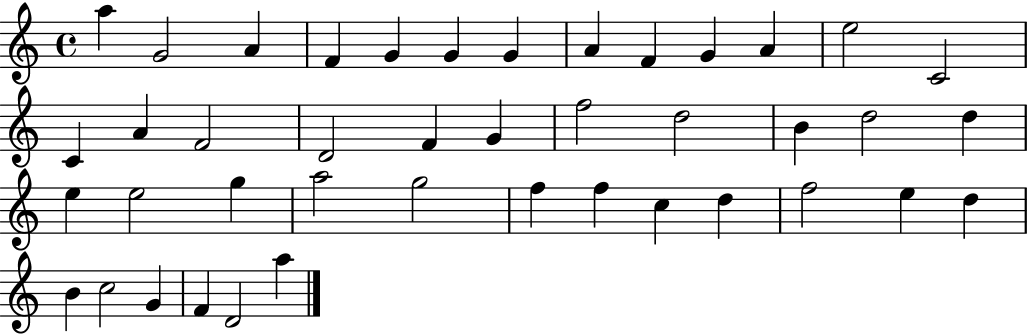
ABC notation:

X:1
T:
M:C
L:1/8
K:C
a2 G4 A2 | F2 G2 G2 G2 | A2 F2 G2 A2 | e4 C4 |
C2 A2 F4 | D4 F2 G2 | f4 d4 | B2 d4 d2 |
e2 e4 g2 | a4 g4 | f2 f2 c2 d2 | f4 e2 d2 |
B2 c4 G2 | F2 D4 a2 |]